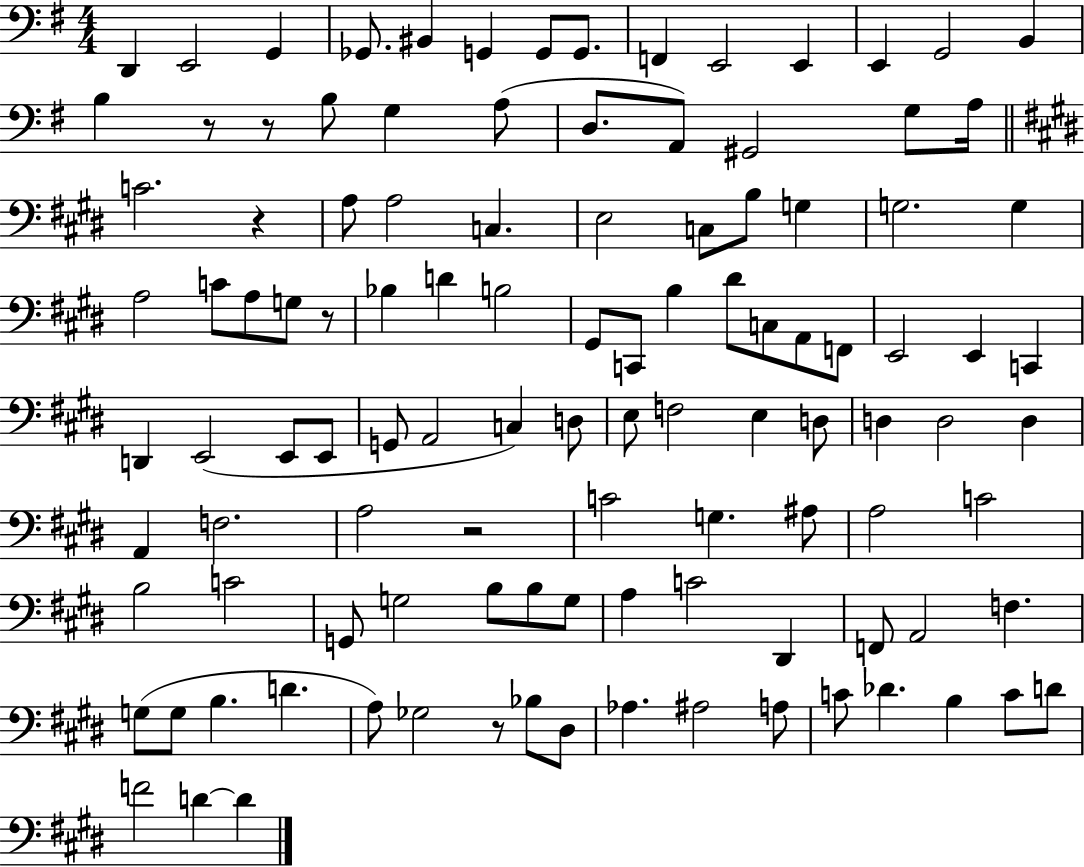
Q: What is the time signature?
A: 4/4